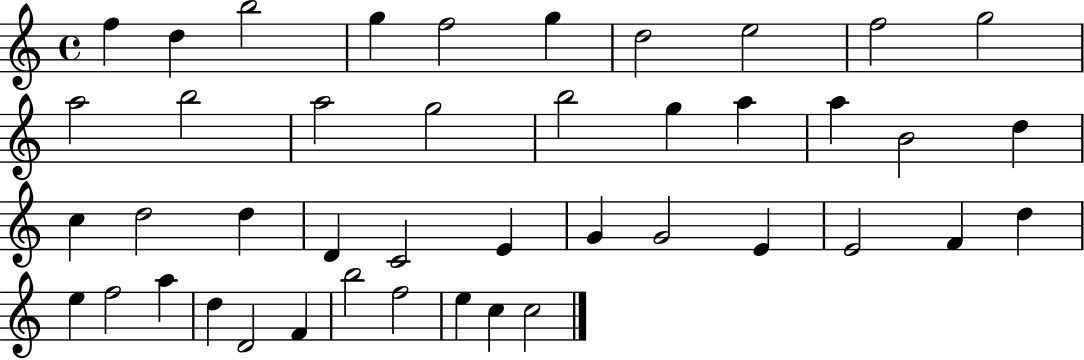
F5/q D5/q B5/h G5/q F5/h G5/q D5/h E5/h F5/h G5/h A5/h B5/h A5/h G5/h B5/h G5/q A5/q A5/q B4/h D5/q C5/q D5/h D5/q D4/q C4/h E4/q G4/q G4/h E4/q E4/h F4/q D5/q E5/q F5/h A5/q D5/q D4/h F4/q B5/h F5/h E5/q C5/q C5/h